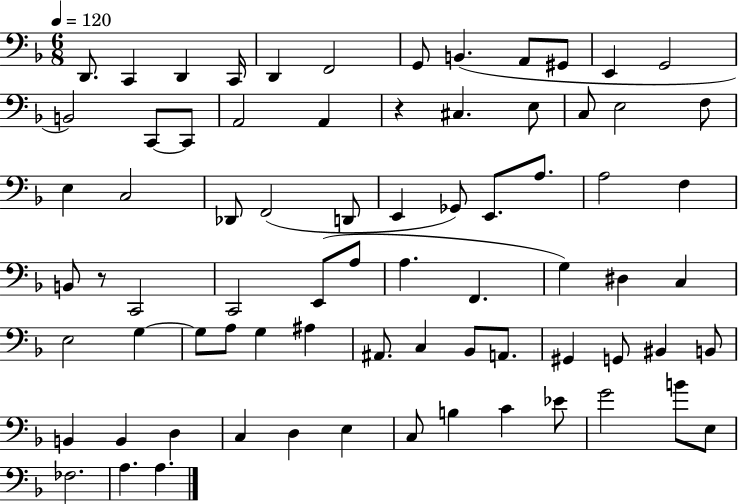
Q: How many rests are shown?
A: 2